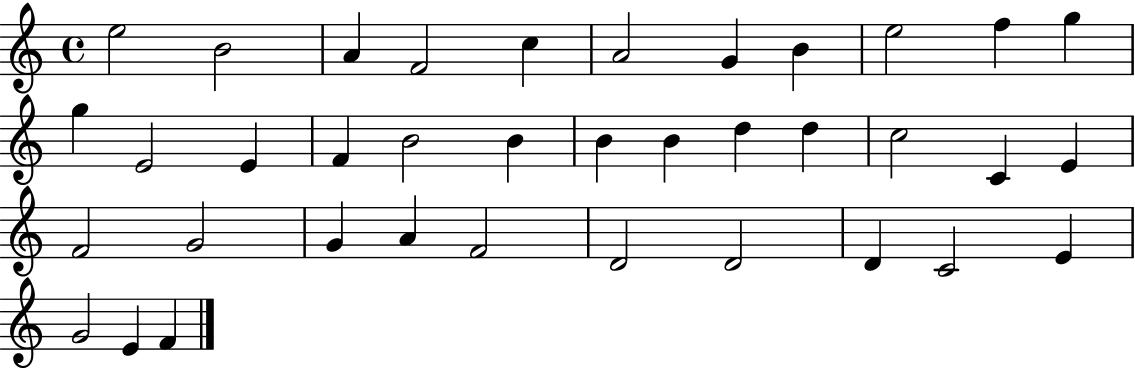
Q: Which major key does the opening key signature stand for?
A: C major